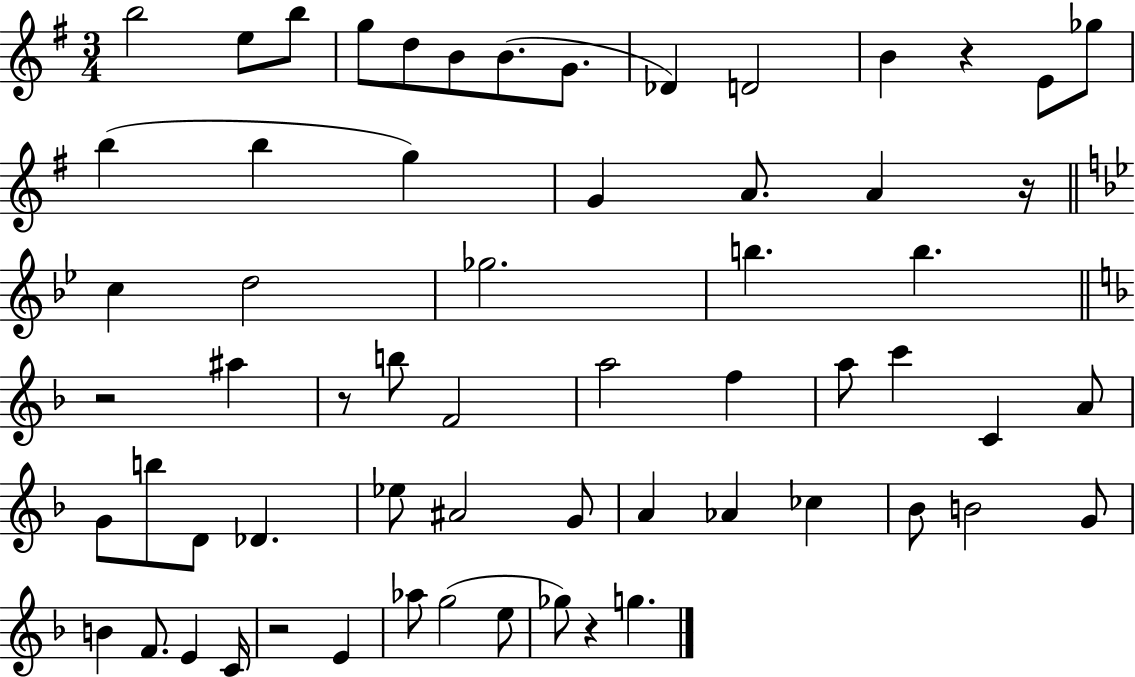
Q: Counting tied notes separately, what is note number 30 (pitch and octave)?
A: A5